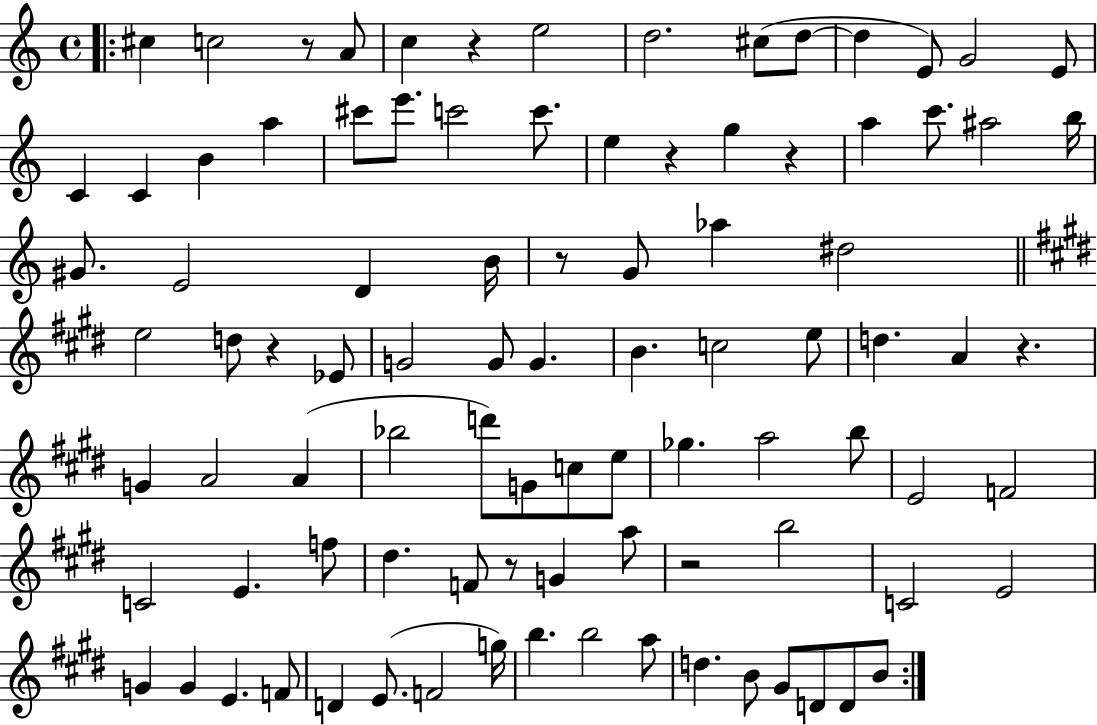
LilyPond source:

{
  \clef treble
  \time 4/4
  \defaultTimeSignature
  \key c \major
  \repeat volta 2 { \bar ".|:" cis''4 c''2 r8 a'8 | c''4 r4 e''2 | d''2. cis''8( d''8~ | d''4 e'8) g'2 e'8 | \break c'4 c'4 b'4 a''4 | cis'''8 e'''8. c'''2 c'''8. | e''4 r4 g''4 r4 | a''4 c'''8. ais''2 b''16 | \break gis'8. e'2 d'4 b'16 | r8 g'8 aes''4 dis''2 | \bar "||" \break \key e \major e''2 d''8 r4 ees'8 | g'2 g'8 g'4. | b'4. c''2 e''8 | d''4. a'4 r4. | \break g'4 a'2 a'4( | bes''2 d'''8) g'8 c''8 e''8 | ges''4. a''2 b''8 | e'2 f'2 | \break c'2 e'4. f''8 | dis''4. f'8 r8 g'4 a''8 | r2 b''2 | c'2 e'2 | \break g'4 g'4 e'4. f'8 | d'4 e'8.( f'2 g''16) | b''4. b''2 a''8 | d''4. b'8 gis'8 d'8 d'8 b'8 | \break }
}